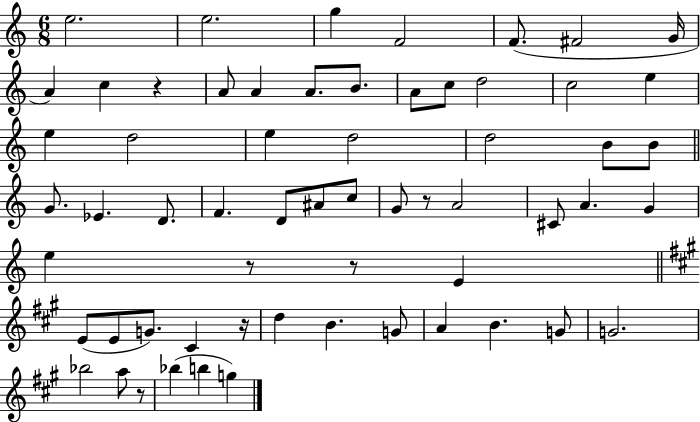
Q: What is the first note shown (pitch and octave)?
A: E5